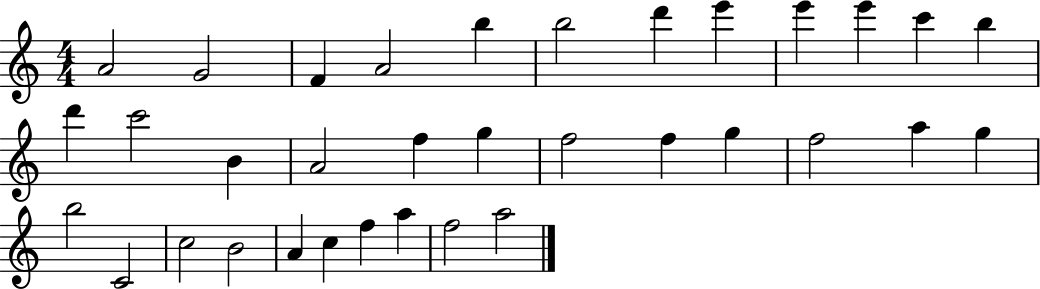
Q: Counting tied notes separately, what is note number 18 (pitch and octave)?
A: G5